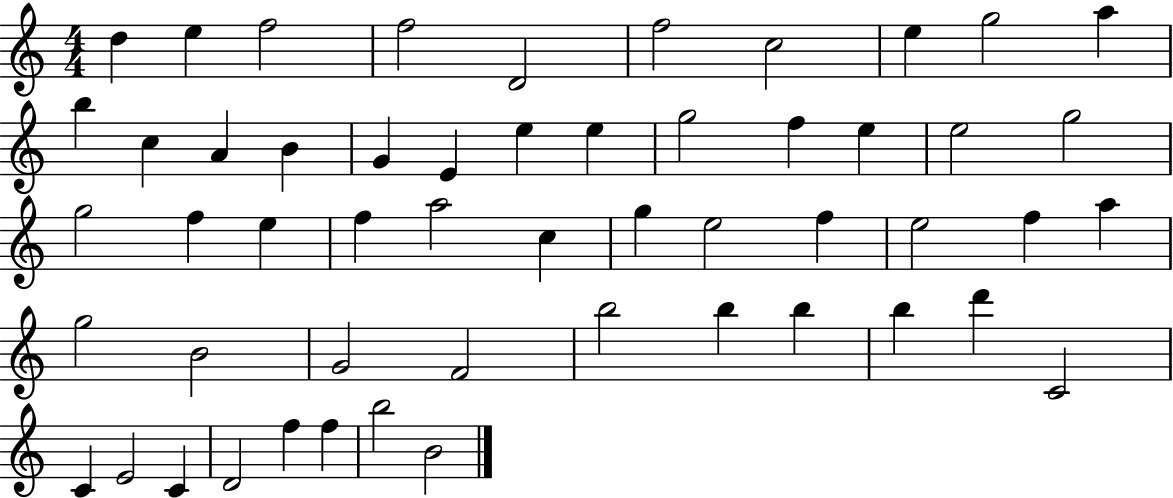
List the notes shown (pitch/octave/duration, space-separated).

D5/q E5/q F5/h F5/h D4/h F5/h C5/h E5/q G5/h A5/q B5/q C5/q A4/q B4/q G4/q E4/q E5/q E5/q G5/h F5/q E5/q E5/h G5/h G5/h F5/q E5/q F5/q A5/h C5/q G5/q E5/h F5/q E5/h F5/q A5/q G5/h B4/h G4/h F4/h B5/h B5/q B5/q B5/q D6/q C4/h C4/q E4/h C4/q D4/h F5/q F5/q B5/h B4/h